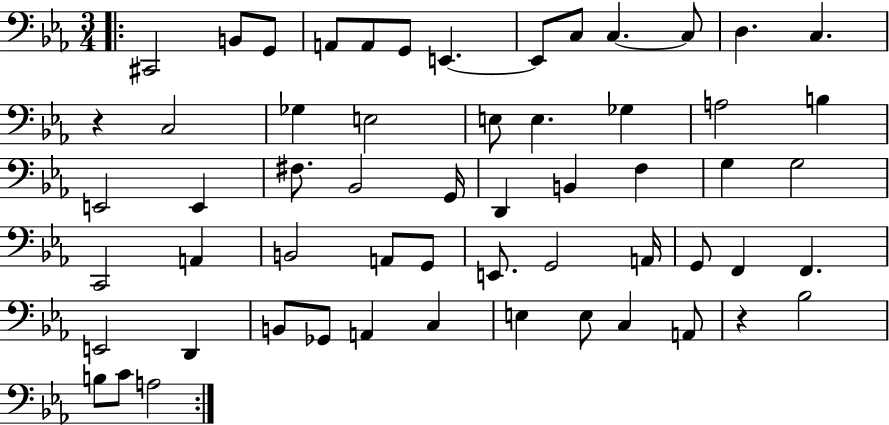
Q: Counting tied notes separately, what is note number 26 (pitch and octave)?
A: G2